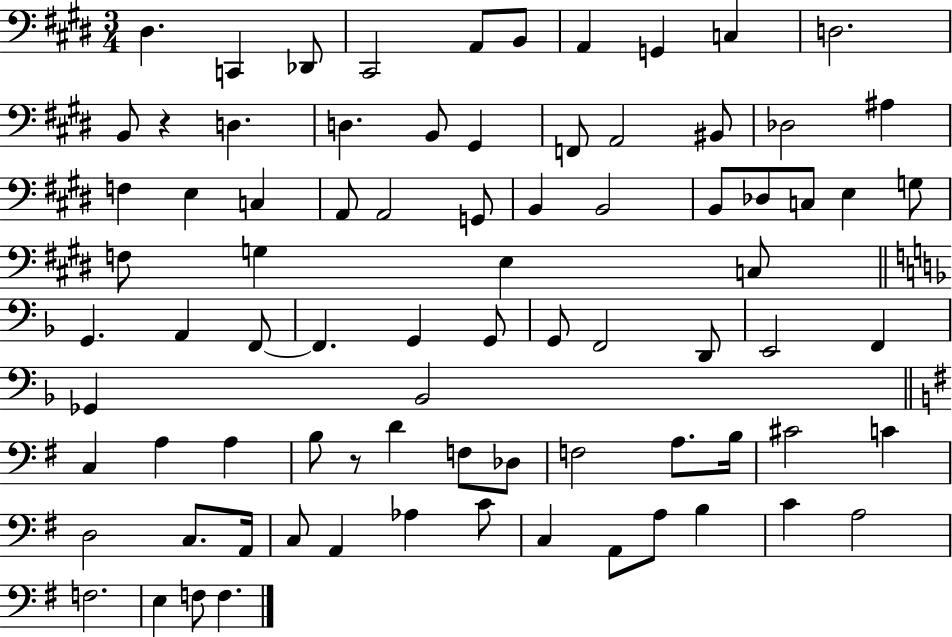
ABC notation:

X:1
T:
M:3/4
L:1/8
K:E clef=bass
D,3 =C,,2 _D,, | C,,4 A,, B,, | A,,2 =G,,2 =C,2 | =D,6 |
B,, z2 =D,3 | =D,3 B,, G,,2 | =F,, A,,4 ^B,, | _D,4 ^A,2 |
=F,2 E,2 =C,2 | A,, A,,4 =G,, | B,,2 B,,4 | B,, _D, =C, E,2 =G, |
=F, =G,2 E,2 =C, ||
K:F clef=bass
G,,3 A,,2 F,,- | F,,3 G,,2 G,, | G,, F,,4 D,, | E,,4 F,,2 |
_G,,2 B,,4 ||
K:G clef=bass
C,2 A,2 A,2 | B, z D2 =F, _D, | =F,4 A,3/2 B,/2 | ^C4 =C2 |
D,4 C,3/2 A,,/2 | C, A,,2 _A,2 C | C,2 A,, A, B,2 | C2 A,4 |
=F,6 | E,2 =F, =F,3 |]